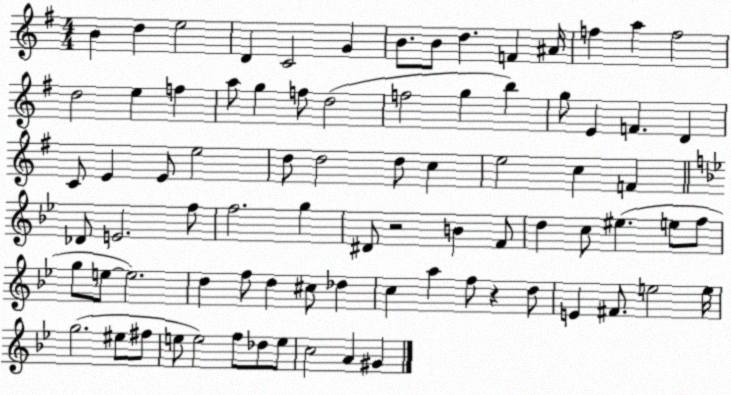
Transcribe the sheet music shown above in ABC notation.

X:1
T:
M:4/4
L:1/8
K:G
B2 d2 e4 | D2 C4 G2 | B3/2 B d3 =F2 ^A/2 | =f2 a2 =f4 |
d4 e2 =f2 | a g2 =f (d4 | =f4 g2 b2) | g E2 =F3 D2 |
C E2 E e4 | d d4 d c2 | e4 c2 =F2 ||
K:Bb
_D =E6 f | f6 g2 | ^D z4 =B2 F | d2 c (^e3 =e f |
g =e- =e6) | d2 f d2 ^c _d2 | c2 a2 f z2 d | =E2 ^F3/2 =e4 =e/2 |
(g6 ^e ^f | =e =e4) f _d =e | c4 A2 ^G2 |]